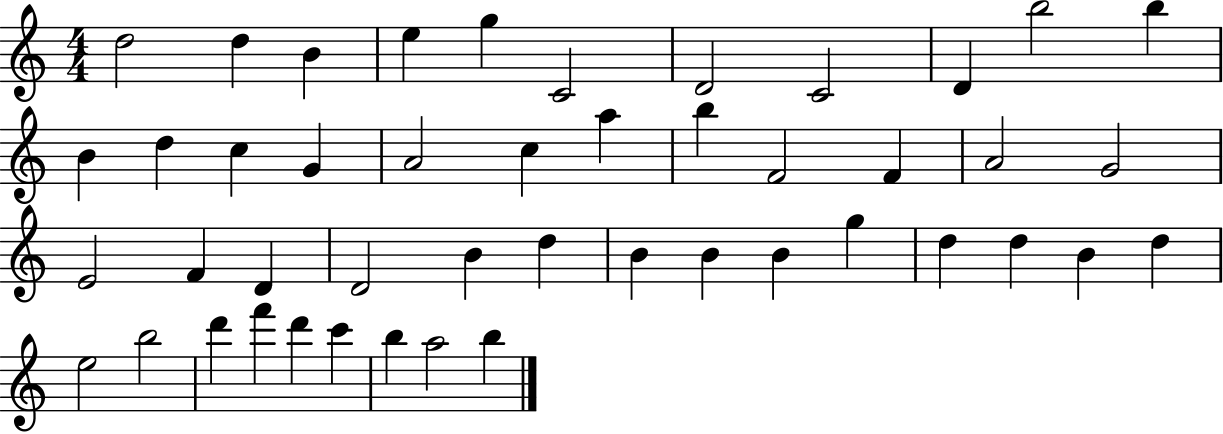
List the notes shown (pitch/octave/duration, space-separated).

D5/h D5/q B4/q E5/q G5/q C4/h D4/h C4/h D4/q B5/h B5/q B4/q D5/q C5/q G4/q A4/h C5/q A5/q B5/q F4/h F4/q A4/h G4/h E4/h F4/q D4/q D4/h B4/q D5/q B4/q B4/q B4/q G5/q D5/q D5/q B4/q D5/q E5/h B5/h D6/q F6/q D6/q C6/q B5/q A5/h B5/q